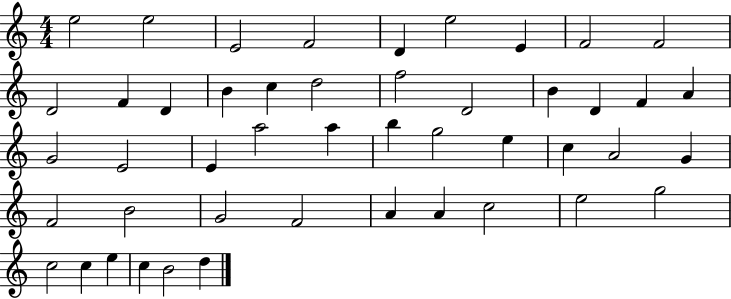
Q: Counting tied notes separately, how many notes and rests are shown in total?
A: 47